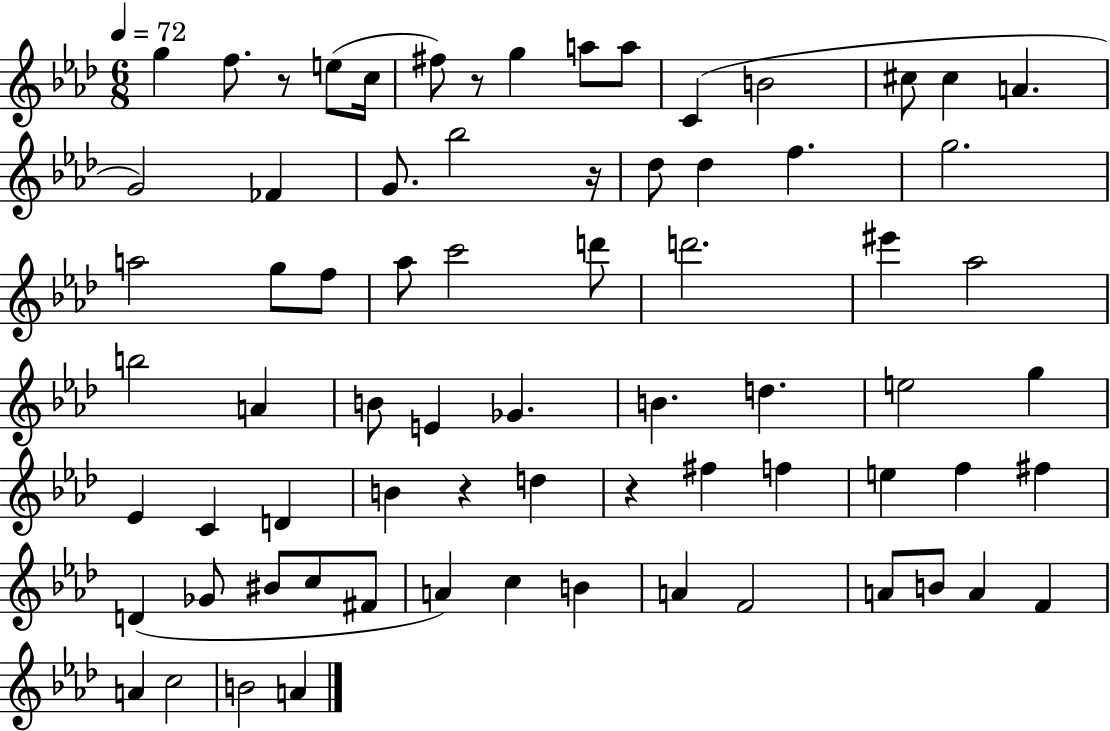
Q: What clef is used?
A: treble